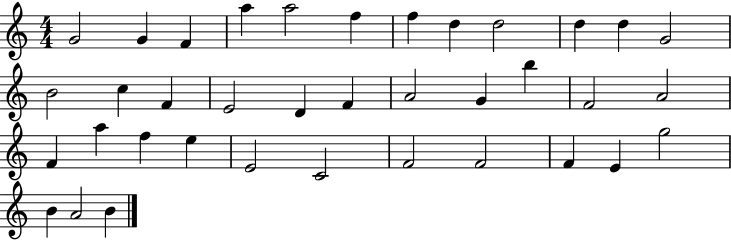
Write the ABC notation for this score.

X:1
T:
M:4/4
L:1/8
K:C
G4 G2 F2 | a2 a4 f2 | f2 d2 d4 | d2 d2 G4 |
B4 c2 F2 | E4 D2 F2 | A4 G2 b2 | F4 A4 |
F2 a2 f2 e2 | E4 C4 | F4 F4 | F2 E2 g4 |
B2 A4 B2 |]